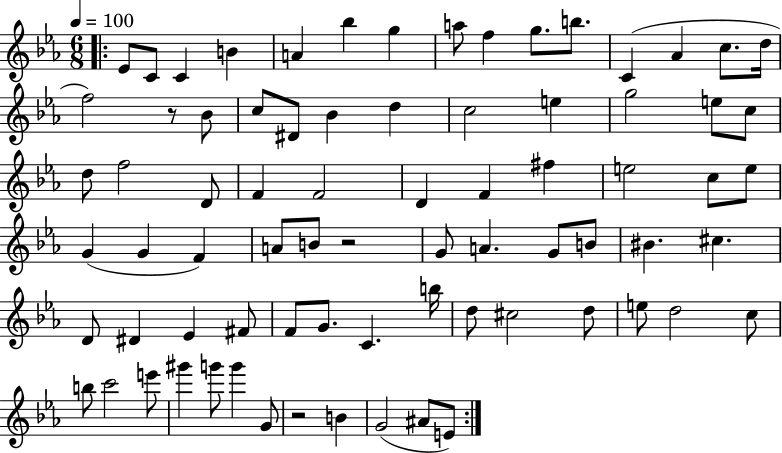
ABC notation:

X:1
T:
M:6/8
L:1/8
Q:1/4=100
K:Eb
|: E C C2 =B2 | =A2 b2 g2 | =a f2 g3/2 =b3/2 | (C2 A2 c3/2 d/2 |
f4) z B | c ^D B2 =d2 | c4 =e2 | g4 =e c |
d f4 D | F2 F4 | D2 F2 ^f2 | =e4 c =e |
(G2 G2 F2) | =A =B z4 | G =A3 G =B | ^B3 ^c3 |
D ^D2 E2 ^F | F G3/2 C3 =b/2 | d ^c4 d | =e d4 c |
=b c'4 =e' | ^g'2 =g' =g'2 =G | z4 =B2 | (G4 ^A =E) :|